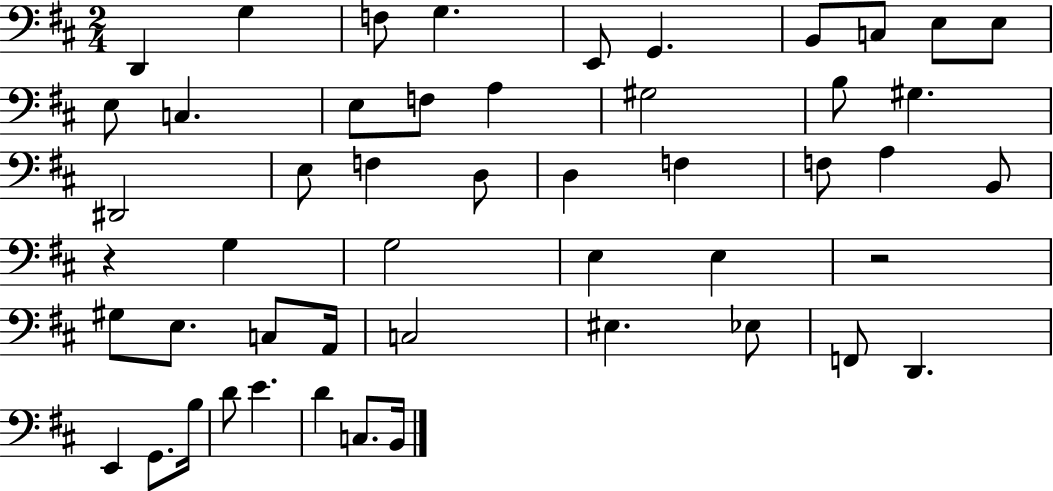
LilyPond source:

{
  \clef bass
  \numericTimeSignature
  \time 2/4
  \key d \major
  d,4 g4 | f8 g4. | e,8 g,4. | b,8 c8 e8 e8 | \break e8 c4. | e8 f8 a4 | gis2 | b8 gis4. | \break dis,2 | e8 f4 d8 | d4 f4 | f8 a4 b,8 | \break r4 g4 | g2 | e4 e4 | r2 | \break gis8 e8. c8 a,16 | c2 | eis4. ees8 | f,8 d,4. | \break e,4 g,8. b16 | d'8 e'4. | d'4 c8. b,16 | \bar "|."
}